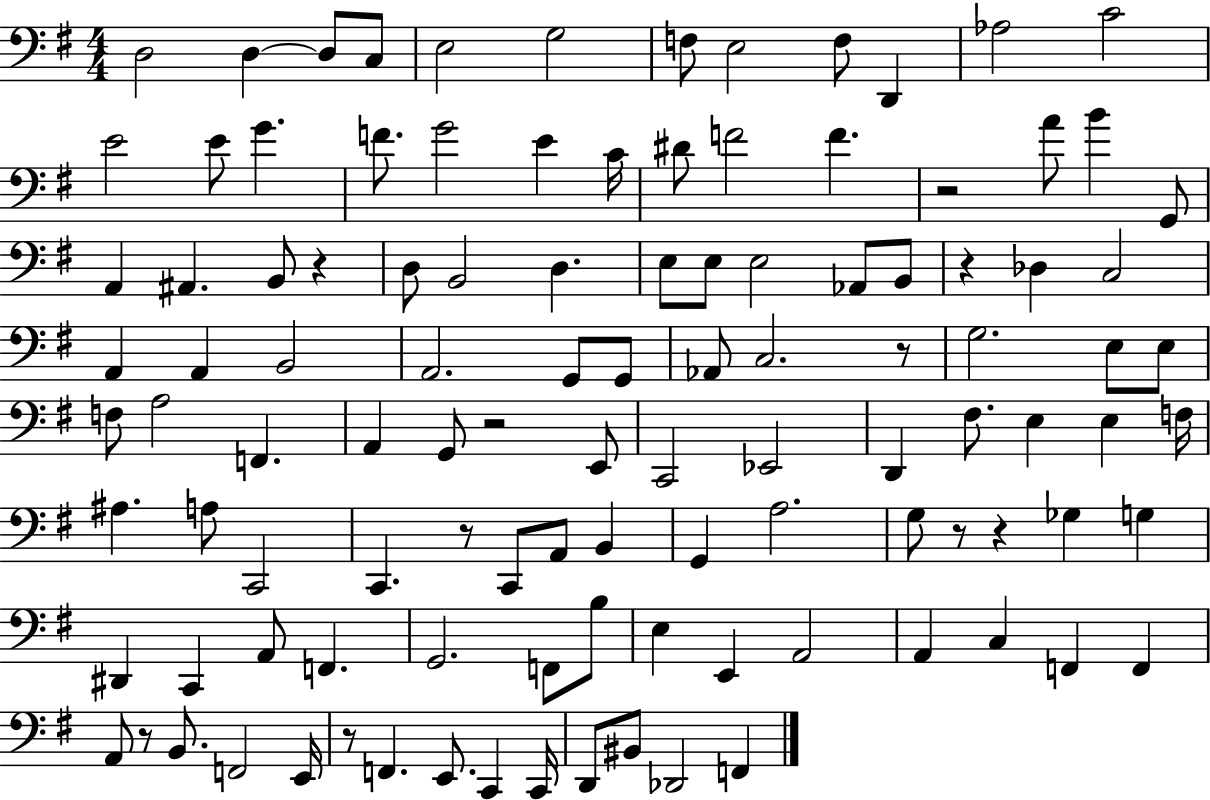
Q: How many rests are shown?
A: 10